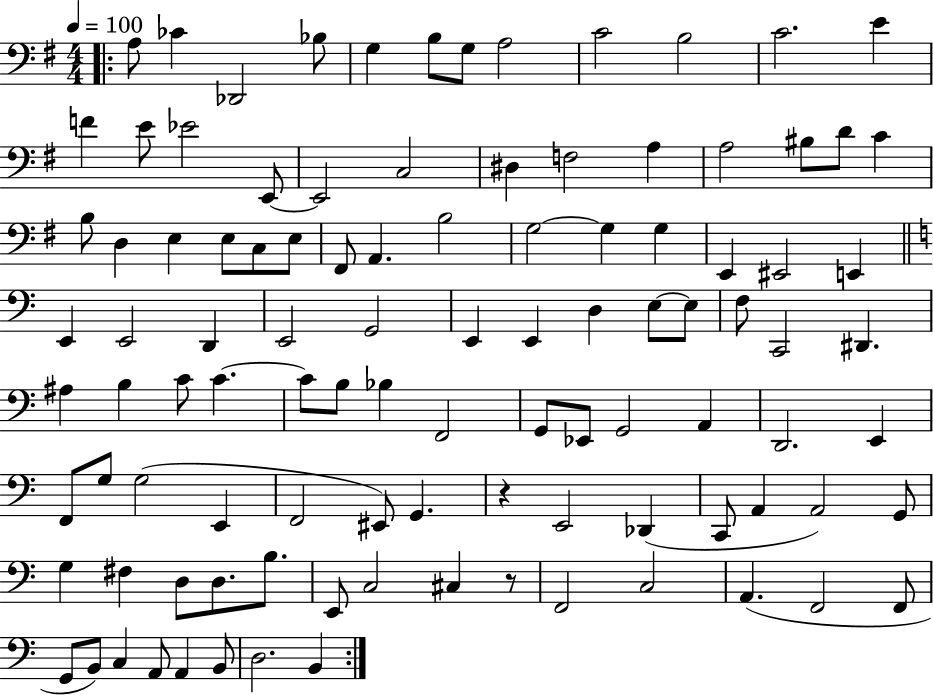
{
  \clef bass
  \numericTimeSignature
  \time 4/4
  \key g \major
  \tempo 4 = 100
  \repeat volta 2 { \bar ".|:" a8 ces'4 des,2 bes8 | g4 b8 g8 a2 | c'2 b2 | c'2. e'4 | \break f'4 e'8 ees'2 e,8~ | e,2 c2 | dis4 f2 a4 | a2 bis8 d'8 c'4 | \break b8 d4 e4 e8 c8 e8 | fis,8 a,4. b2 | g2~ g4 g4 | e,4 eis,2 e,4 | \break \bar "||" \break \key c \major e,4 e,2 d,4 | e,2 g,2 | e,4 e,4 d4 e8~ e8 | f8 c,2 dis,4. | \break ais4 b4 c'8 c'4.~ | c'8 b8 bes4 f,2 | g,8 ees,8 g,2 a,4 | d,2. e,4 | \break f,8 g8 g2( e,4 | f,2 eis,8) g,4. | r4 e,2 des,4( | c,8 a,4 a,2) g,8 | \break g4 fis4 d8 d8. b8. | e,8 c2 cis4 r8 | f,2 c2 | a,4.( f,2 f,8 | \break g,8 b,8) c4 a,8 a,4 b,8 | d2. b,4 | }
}